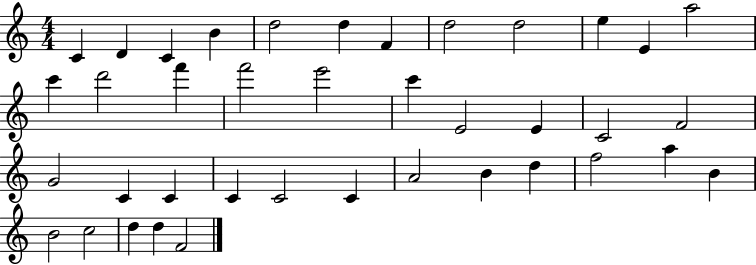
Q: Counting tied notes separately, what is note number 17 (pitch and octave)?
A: E6